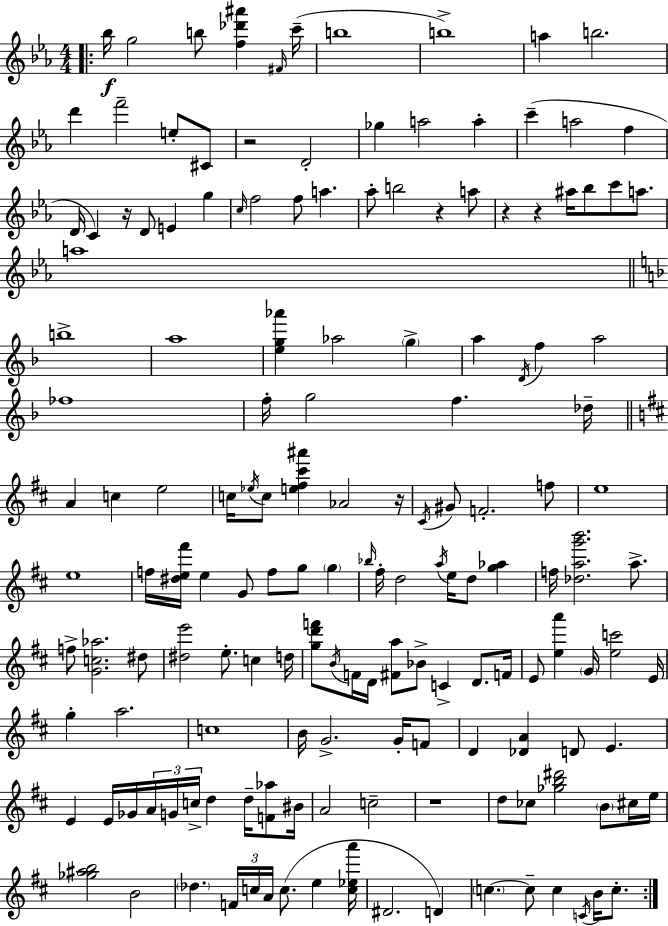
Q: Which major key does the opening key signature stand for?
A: Eb major